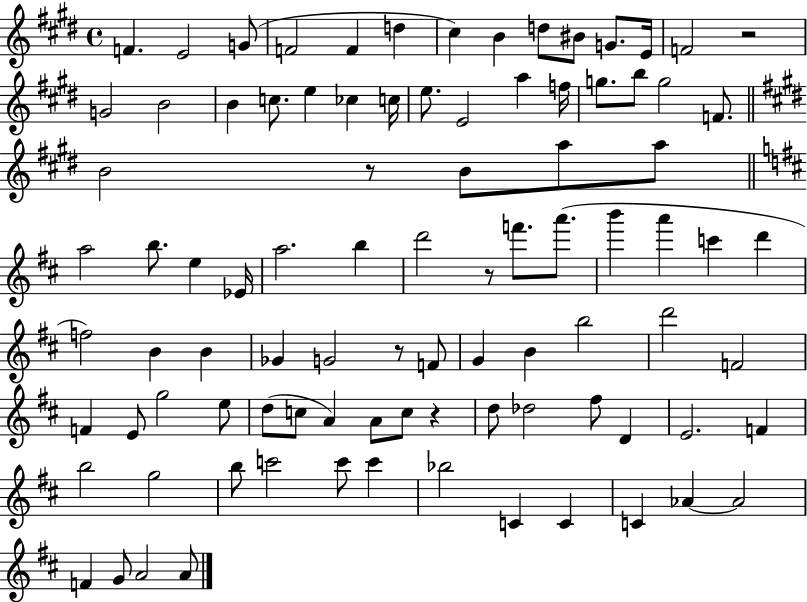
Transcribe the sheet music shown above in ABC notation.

X:1
T:
M:C
L:1/8
K:E
=F3 E4 (=G | =F4 =F2 =d2 | c2) B2 =d ^B =G3/2 E/2 | =F4 z4 |
=G4 B4 | B2 =c3/2 e2 _c2 =c/2 | e3/2 E4 a2 =f/2 | =g3/2 b =g4 =F3/2 ||
K:E
B4 z B a a ||
K:D
a4 b3/2 e2 _E/2 | a6 b2 | d'4 z =f'3/2 (a'3/2 | b'2 a'2 =c'2 d'2 |
=f4) B2 B2 | _G2 =G4 z =F | G2 B2 b4 | d'4 =F4 |
=F2 E g4 e | (d =c A2) A =c z2 | d _d4 f =D2 | E6 =F2 |
b4 g4 | b =c'4 =c' =c'2 | _b4 =C2 =C2 | =C2 _A2- _A4 |
=F2 G A4 A |]